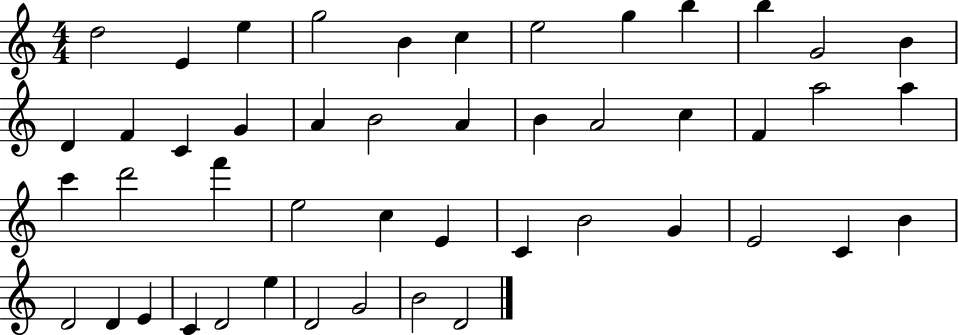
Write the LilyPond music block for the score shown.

{
  \clef treble
  \numericTimeSignature
  \time 4/4
  \key c \major
  d''2 e'4 e''4 | g''2 b'4 c''4 | e''2 g''4 b''4 | b''4 g'2 b'4 | \break d'4 f'4 c'4 g'4 | a'4 b'2 a'4 | b'4 a'2 c''4 | f'4 a''2 a''4 | \break c'''4 d'''2 f'''4 | e''2 c''4 e'4 | c'4 b'2 g'4 | e'2 c'4 b'4 | \break d'2 d'4 e'4 | c'4 d'2 e''4 | d'2 g'2 | b'2 d'2 | \break \bar "|."
}